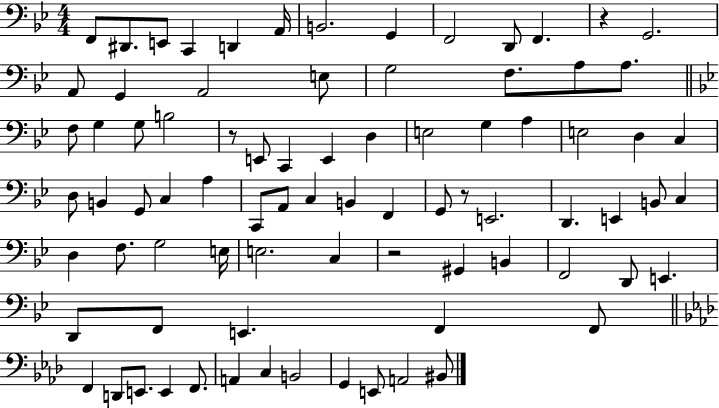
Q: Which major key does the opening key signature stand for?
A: Bb major